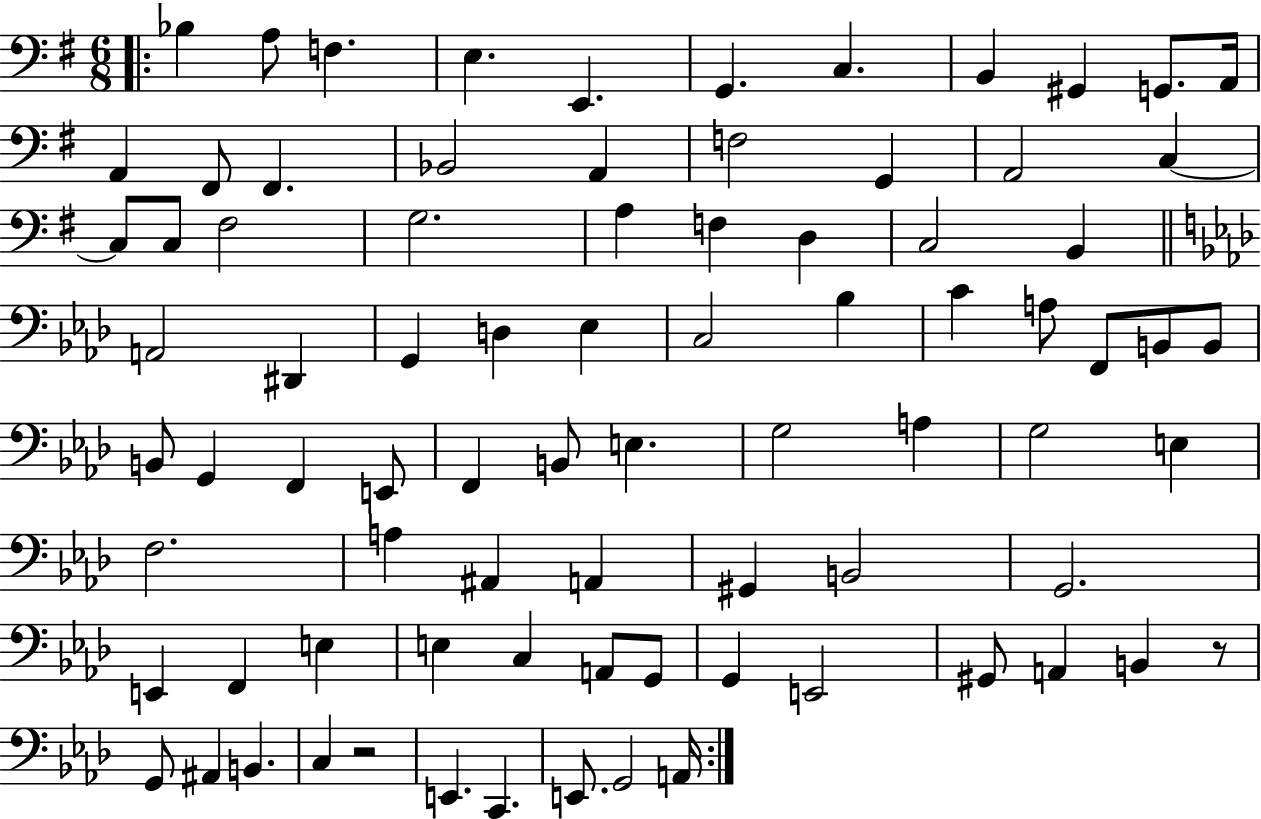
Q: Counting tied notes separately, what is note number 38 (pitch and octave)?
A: A3